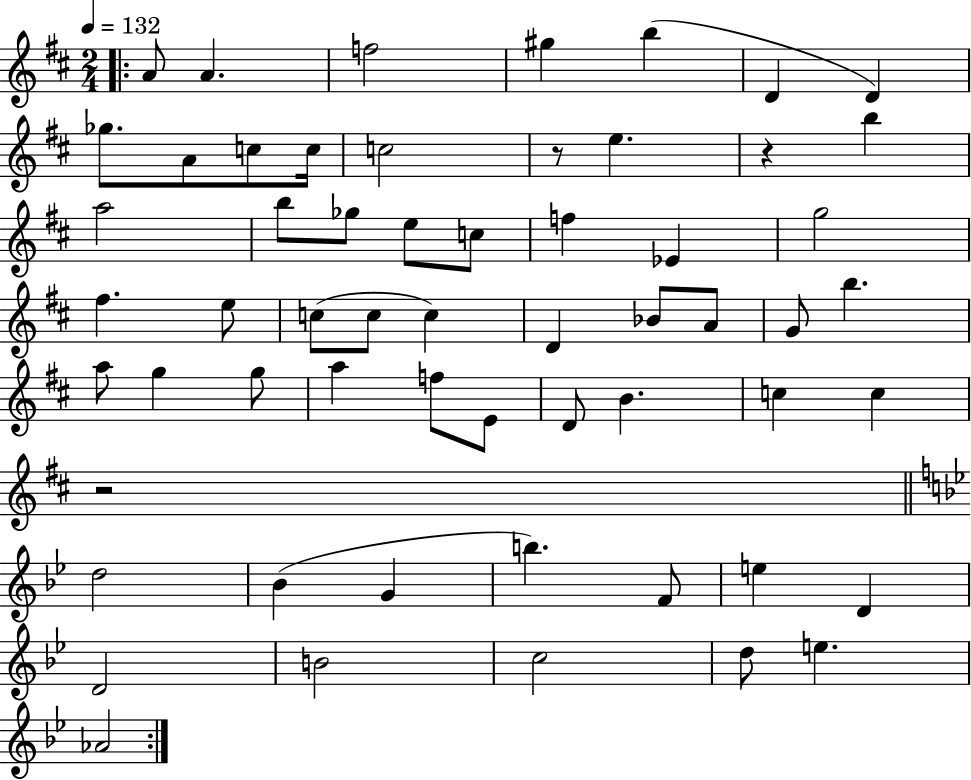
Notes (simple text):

A4/e A4/q. F5/h G#5/q B5/q D4/q D4/q Gb5/e. A4/e C5/e C5/s C5/h R/e E5/q. R/q B5/q A5/h B5/e Gb5/e E5/e C5/e F5/q Eb4/q G5/h F#5/q. E5/e C5/e C5/e C5/q D4/q Bb4/e A4/e G4/e B5/q. A5/e G5/q G5/e A5/q F5/e E4/e D4/e B4/q. C5/q C5/q R/h D5/h Bb4/q G4/q B5/q. F4/e E5/q D4/q D4/h B4/h C5/h D5/e E5/q. Ab4/h